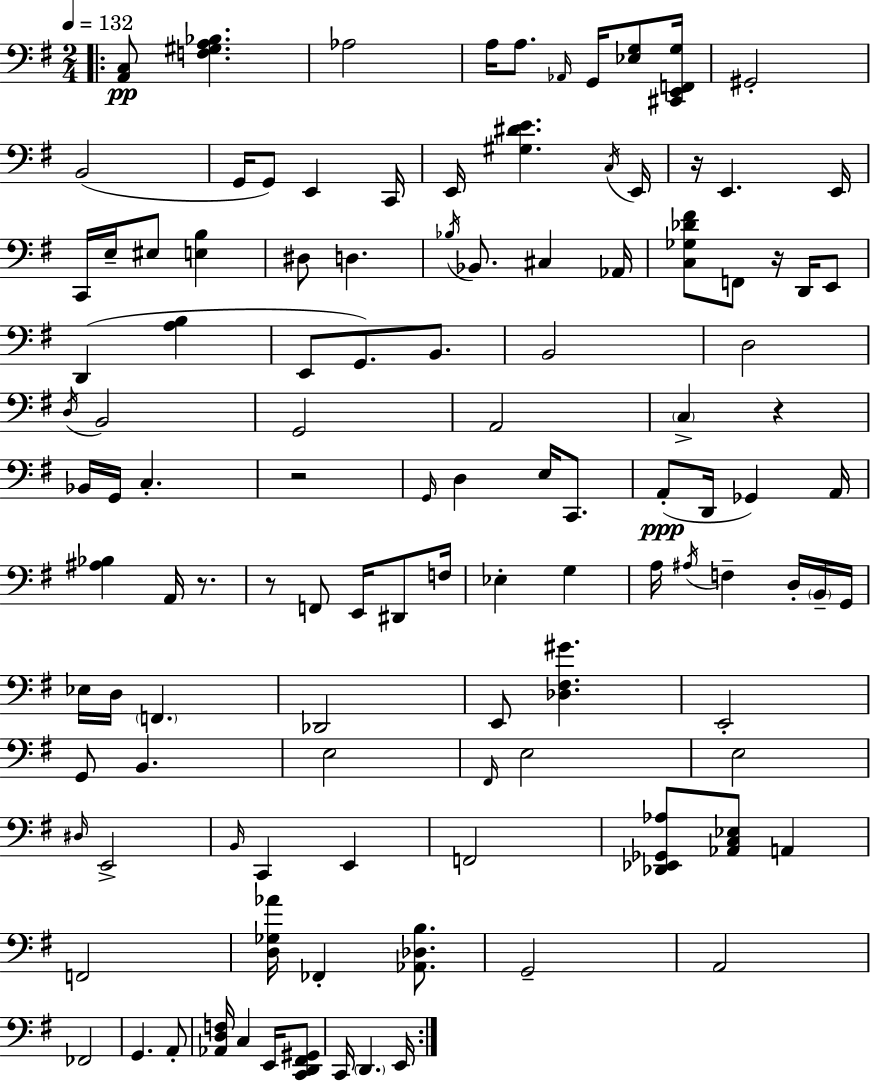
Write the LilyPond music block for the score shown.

{
  \clef bass
  \numericTimeSignature
  \time 2/4
  \key e \minor
  \tempo 4 = 132
  \repeat volta 2 { \bar ".|:" <a, c>8\pp <f gis a bes>4. | aes2 | a16 a8. \grace { aes,16 } g,16 <ees g>8 <cis, e, f, g>16 | gis,2-. | \break b,2( | g,16 g,8) e,4 c,16 | e,16 <gis dis' e'>4. \acciaccatura { c16 } e,16 | r16 e,4. e,16 | \break c,16 e16-- eis8 <e b>4 | dis8 d4. | \acciaccatura { bes16 } bes,8. cis4 aes,16 | <c ges des' fis'>8 f,8 r16 d,16 e,8 | \break d,4( <a b>4 | e,8 g,8.) b,8. | b,2 | d2 | \break \acciaccatura { d16 } b,2 | g,2 | a,2 | \parenthesize c4-> r4 | \break bes,16 g,16 c4.-. | r2 | \grace { g,16 } d4 e16 c,8. | a,8-.(\ppp d,16 ges,4) a,16 | \break <ais bes>4 a,16 r8. | r8 f,8 e,16 dis,8 f16 | ees4-. g4 | a16 \acciaccatura { ais16 } f4-- d16-. \parenthesize b,16-- g,16 | \break ees16 d16 \parenthesize f,4. | des,2 | e,8 <des fis gis'>4. | e,2-. | \break g,8 b,4. | e2 | \grace { fis,16 } e2 | e2 | \break \grace { dis16 } e,2-> | \grace { b,16 } c,4 e,4 | f,2 | <des, ees, ges, aes>8 <aes, c ees>8 a,4 | \break f,2 | <d ges aes'>16 fes,4-. <aes, des b>8. | g,2-- | a,2 | \break fes,2 | g,4. a,8-. | <aes, d f>16 c4 e,16 <c, d, fis, gis,>8 | c,16 \parenthesize d,4. e,16 | \break }
}